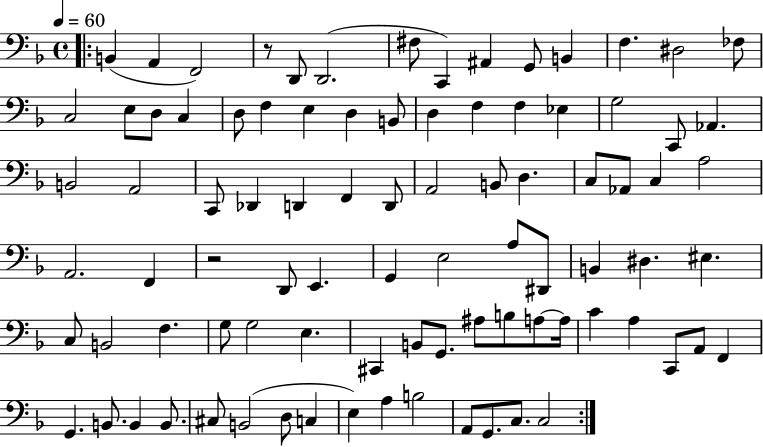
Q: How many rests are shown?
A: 2